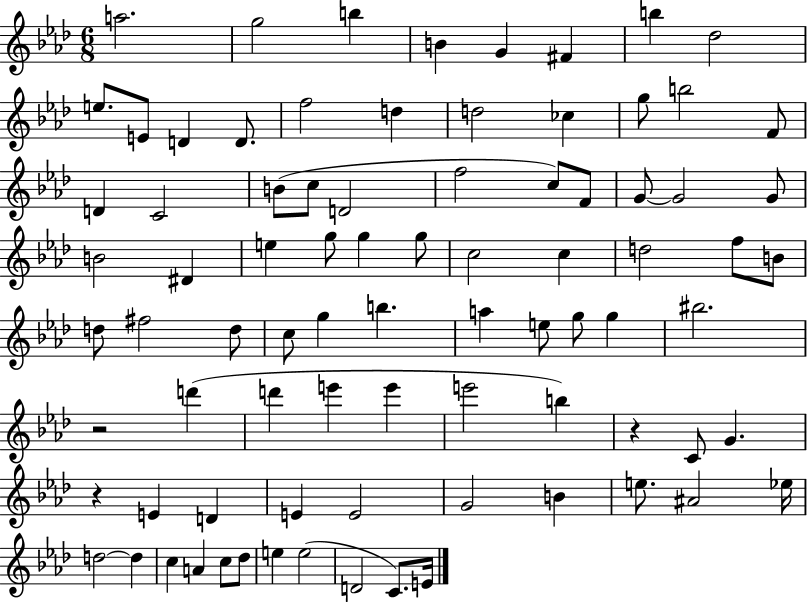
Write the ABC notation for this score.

X:1
T:
M:6/8
L:1/8
K:Ab
=a6 | g4 =b2 | =B2 G2 ^F2 | =b2 d4 |
=e3/2 =E =D2 =D3/2 | f4 =d2 | =d4 _c2 | g =b4 F |
=D2 C4 | (=B c =D4 | f4 c) F | G- G4 G |
=B4 ^D2 | =e2 g g2 g | c4 c2 | =d4 f =B |
=d ^f4 =d | c g2 =b3 | =a2 =e g g2 | ^b6 |
z4 (=d'2 | =d'2 =e'2 =e'2 | =e'4 =b2) | z2 C G3 |
z2 =E2 =D2 | =E2 =E4 | G4 =B2 | =e3/2 ^A4 _e/2 |
=d4- =d2 | c2 =A2 c d | =e2 (=e4 | =D4 C3/2) =E/2 |]